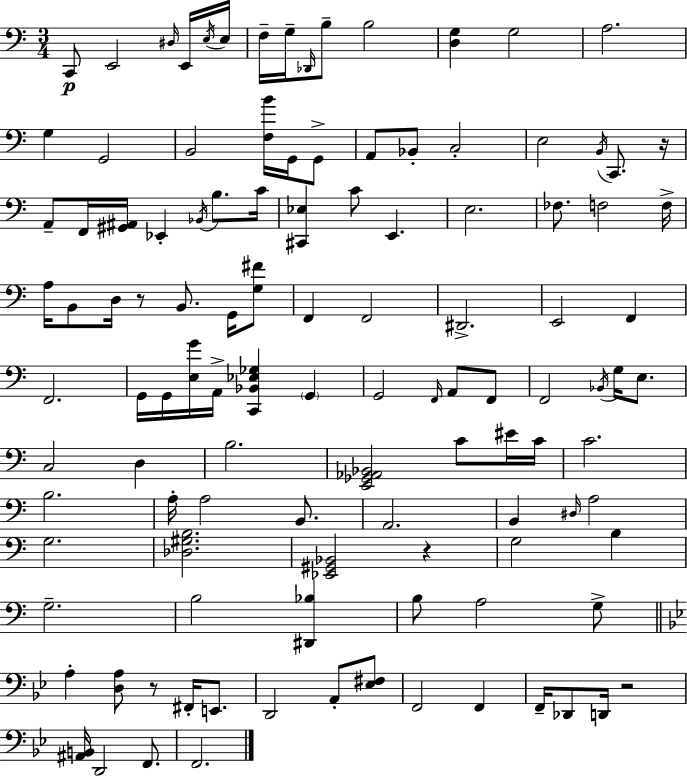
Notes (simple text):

C2/e E2/h {D#3/s} E2/s {E3/s} E3/s F3/s G3/s {Db2/s} B3/e B3/h [D3,G3]/q G3/h A3/h. G3/q G2/h B2/h [F3,B4]/s G2/s G2/e A2/e Bb2/e C3/h E3/h {B2/s} C2/e. R/s A2/e F2/s [G#2,A#2]/s Eb2/q {Bb2/s} B3/e. C4/s [C#2,Eb3]/q C4/e E2/q. E3/h. Fb3/e. F3/h F3/s A3/s B2/e D3/s R/e B2/e. G2/s [G3,F#4]/e F2/q F2/h D#2/h. E2/h F2/q F2/h. G2/s G2/s [E3,G4]/s A2/s [C2,Bb2,Eb3,Gb3]/q G2/q G2/h {F2/s} A2/e F2/e F2/h {Bb2/s} G3/s E3/e. C3/h D3/q B3/h. [E2,Gb2,Ab2,Bb2]/h C4/e E#4/s C4/s C4/h. B3/h. A3/s A3/h B2/e. A2/h. B2/q {D#3/s} A3/h G3/h. [Db3,G#3,B3]/h. [Eb2,G#2,Bb2]/h R/q G3/h B3/q G3/h. B3/h [D#2,Bb3]/q B3/e A3/h G3/e A3/q [D3,A3]/e R/e F#2/s E2/e. D2/h A2/e [Eb3,F#3]/e F2/h F2/q F2/s Db2/e D2/s R/h [A#2,B2]/s D2/h F2/e. F2/h.